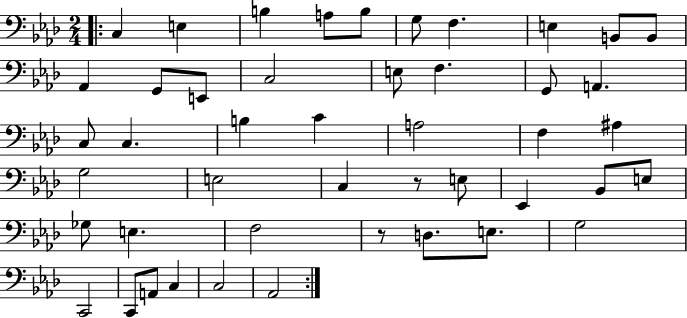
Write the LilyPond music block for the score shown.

{
  \clef bass
  \numericTimeSignature
  \time 2/4
  \key aes \major
  \repeat volta 2 { \bar ".|:" c4 e4 | b4 a8 b8 | g8 f4. | e4 b,8 b,8 | \break aes,4 g,8 e,8 | c2 | e8 f4. | g,8 a,4. | \break c8 c4. | b4 c'4 | a2 | f4 ais4 | \break g2 | e2 | c4 r8 e8 | ees,4 bes,8 e8 | \break ges8 e4. | f2 | r8 d8. e8. | g2 | \break c,2 | c,8 a,8 c4 | c2 | aes,2 | \break }
}